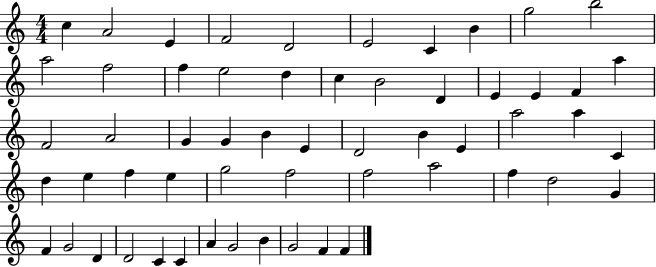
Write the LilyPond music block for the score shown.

{
  \clef treble
  \numericTimeSignature
  \time 4/4
  \key c \major
  c''4 a'2 e'4 | f'2 d'2 | e'2 c'4 b'4 | g''2 b''2 | \break a''2 f''2 | f''4 e''2 d''4 | c''4 b'2 d'4 | e'4 e'4 f'4 a''4 | \break f'2 a'2 | g'4 g'4 b'4 e'4 | d'2 b'4 e'4 | a''2 a''4 c'4 | \break d''4 e''4 f''4 e''4 | g''2 f''2 | f''2 a''2 | f''4 d''2 g'4 | \break f'4 g'2 d'4 | d'2 c'4 c'4 | a'4 g'2 b'4 | g'2 f'4 f'4 | \break \bar "|."
}